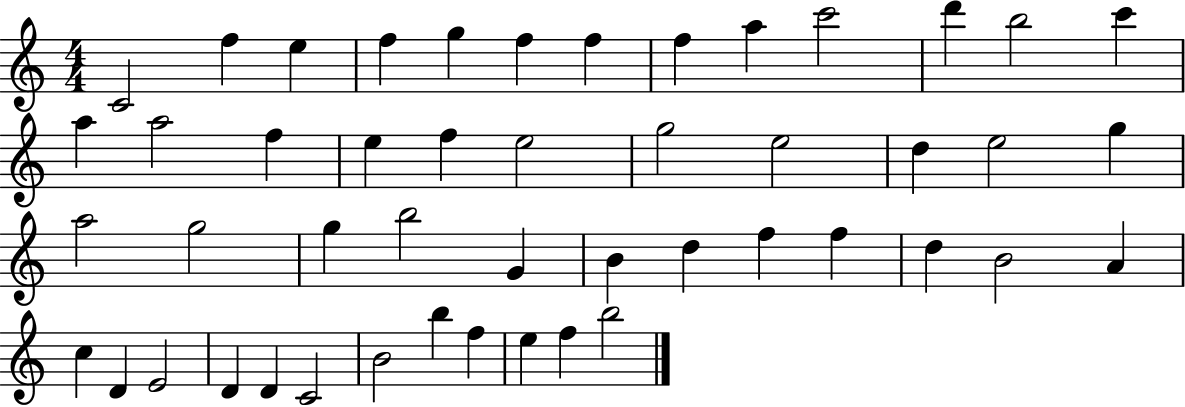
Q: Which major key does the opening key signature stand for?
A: C major